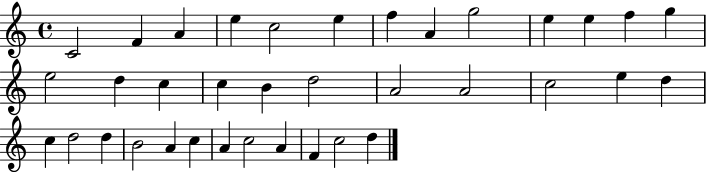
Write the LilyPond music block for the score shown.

{
  \clef treble
  \time 4/4
  \defaultTimeSignature
  \key c \major
  c'2 f'4 a'4 | e''4 c''2 e''4 | f''4 a'4 g''2 | e''4 e''4 f''4 g''4 | \break e''2 d''4 c''4 | c''4 b'4 d''2 | a'2 a'2 | c''2 e''4 d''4 | \break c''4 d''2 d''4 | b'2 a'4 c''4 | a'4 c''2 a'4 | f'4 c''2 d''4 | \break \bar "|."
}